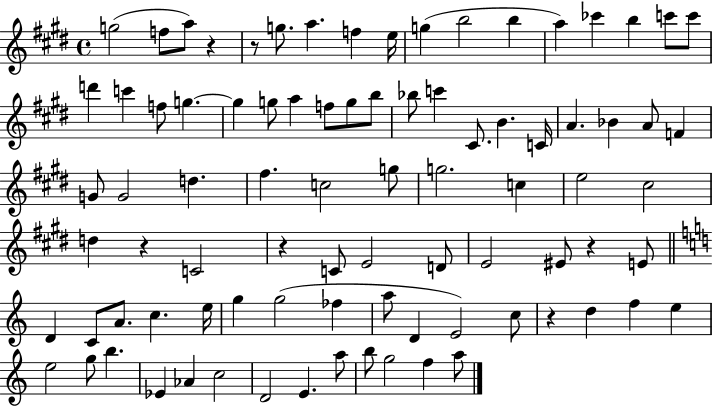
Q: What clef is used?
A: treble